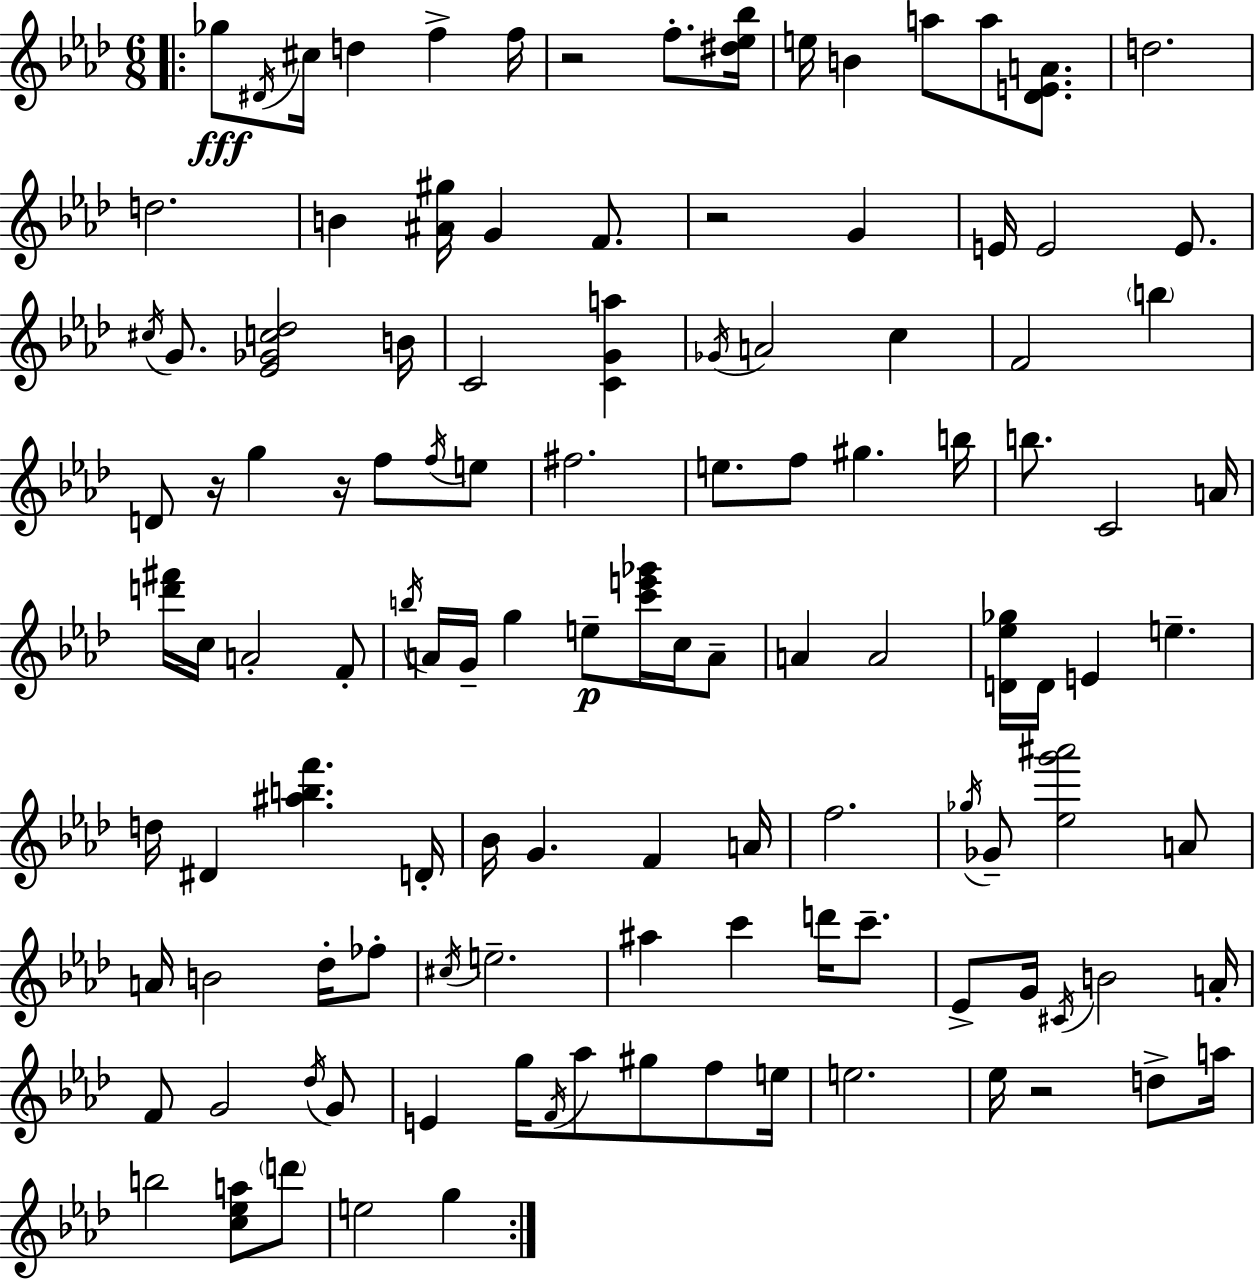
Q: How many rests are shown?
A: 5